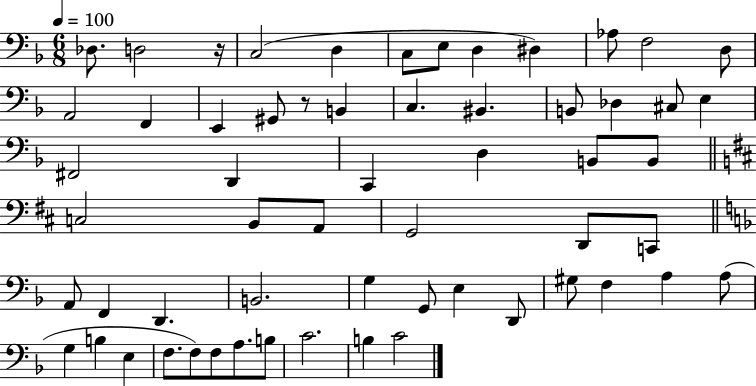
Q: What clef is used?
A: bass